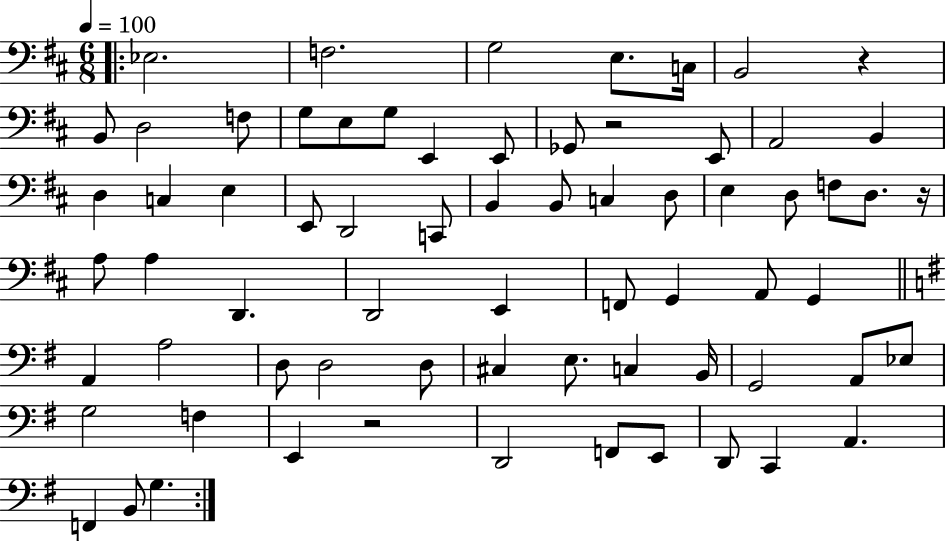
Eb3/h. F3/h. G3/h E3/e. C3/s B2/h R/q B2/e D3/h F3/e G3/e E3/e G3/e E2/q E2/e Gb2/e R/h E2/e A2/h B2/q D3/q C3/q E3/q E2/e D2/h C2/e B2/q B2/e C3/q D3/e E3/q D3/e F3/e D3/e. R/s A3/e A3/q D2/q. D2/h E2/q F2/e G2/q A2/e G2/q A2/q A3/h D3/e D3/h D3/e C#3/q E3/e. C3/q B2/s G2/h A2/e Eb3/e G3/h F3/q E2/q R/h D2/h F2/e E2/e D2/e C2/q A2/q. F2/q B2/e G3/q.